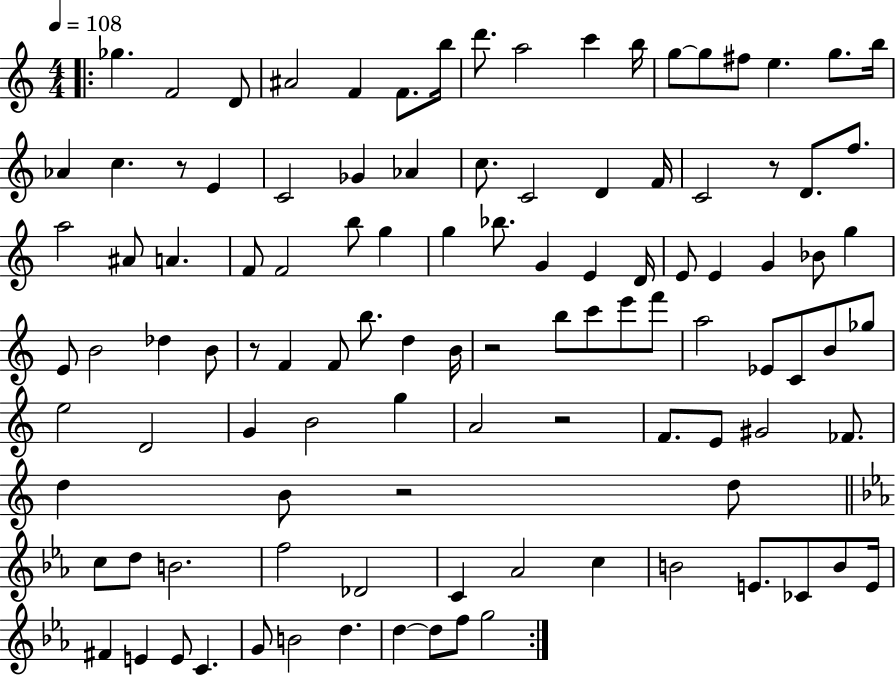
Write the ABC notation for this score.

X:1
T:
M:4/4
L:1/8
Q:1/4=108
K:C
|: _g3 F4 D | ^A4 F2 F3/2 b/2 | d'3/2 a4 c'2 b/2 | g- g ^f e3 g3/2 b/2 |
_A2 c3 z E2 | C4 _G2 _A2 | c3/2 C4 D2 F/2 | C4 z D3/2 f3/2 |
a4 ^A =A3 | F F4 b g2 | g2 _b3/2 G2 E2 D/2 | E E2 G2 _B g2 |
E B4 _d2 B | z F2 F b3/2 d2 B/2 | z4 b c' e' f' | a4 _E C B _g |
e4 D4 | G2 B4 g2 | A4 z4 | F3/2 E ^G4 _F3/2 |
d2 B z4 d ||
K:Eb
c d =B6 | f4 _D4 | C2 A4 c2 | =B4 =E3/2 _C =B =E/2 |
^F2 =E2 =E C3 | G =B4 d3 | d2- d f g4 :|